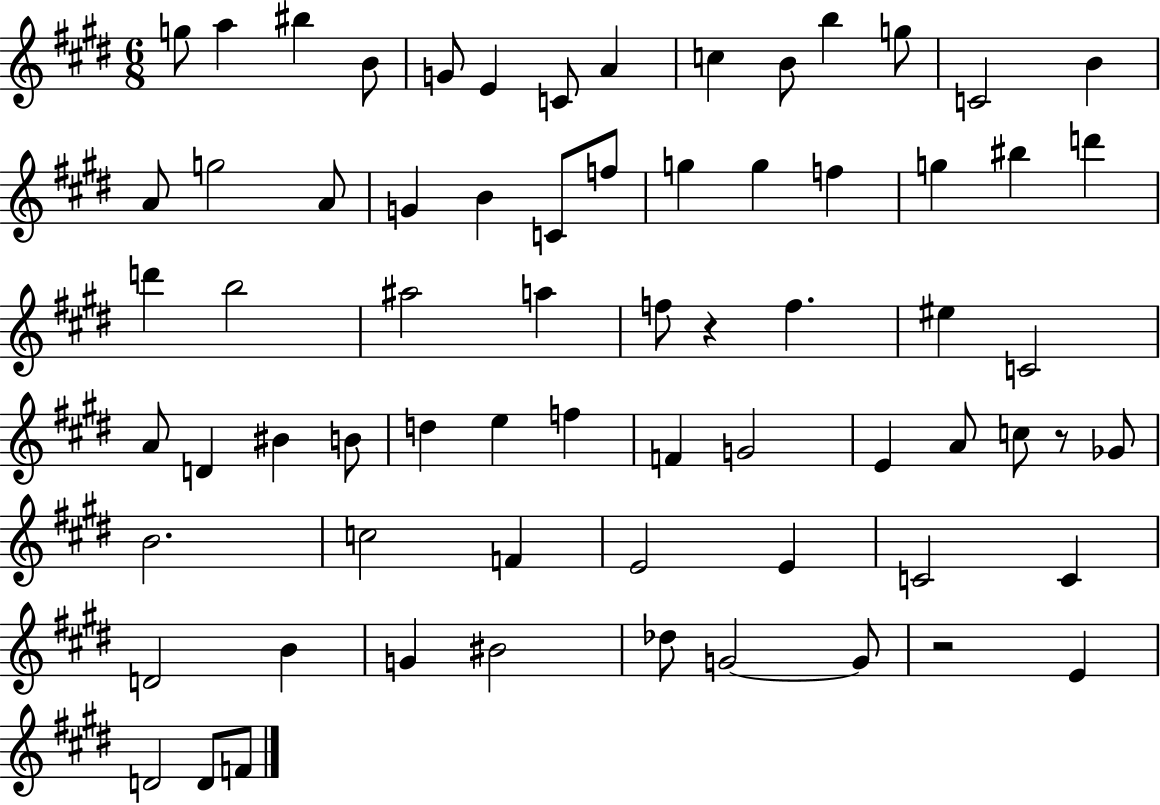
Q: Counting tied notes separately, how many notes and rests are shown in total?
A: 69